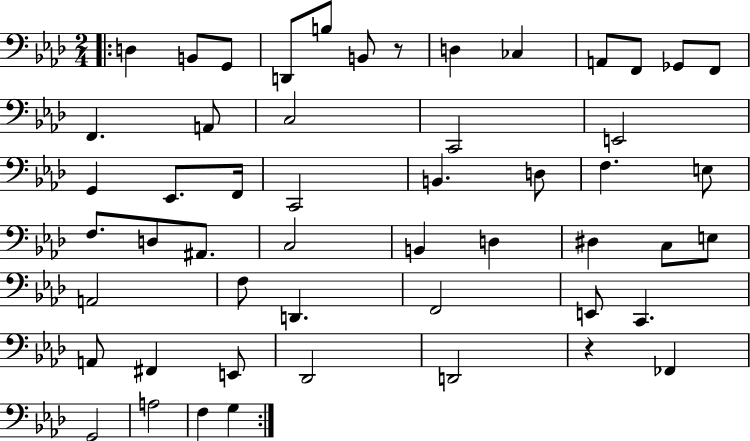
X:1
T:
M:2/4
L:1/8
K:Ab clef=bass
|: =D,2 =B,, G,, | =D,, =B, =B,, z | =D,2 _C,2 | =A,, F,, _G,, F,, |
F,,3 =A,, | C,4 | C,,4 | =E,,4 |
G,,2 E,,3/2 F,,/2 | C,,4 | =B,,3 =D, | F,3 =E, |
F,3/2 =D, ^A,,3/2 | C,4 | =B,,2 =D,2 | ^D,2 C, =E, |
=A,,4 | F, =D,,3 | F,,4 | =E,, C,,3 |
=A,, ^F,,2 =E,, | D,,4 | =D,,4 | z2 _F,,2 |
G,,4 | =A,4 | F,2 G,2 :|